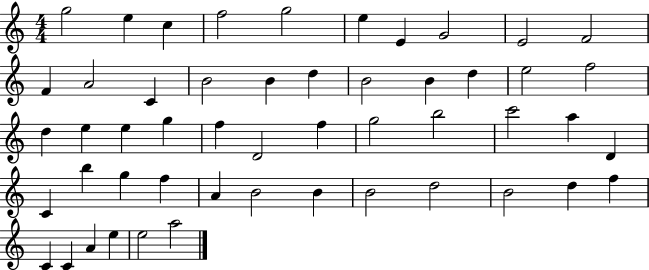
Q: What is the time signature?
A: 4/4